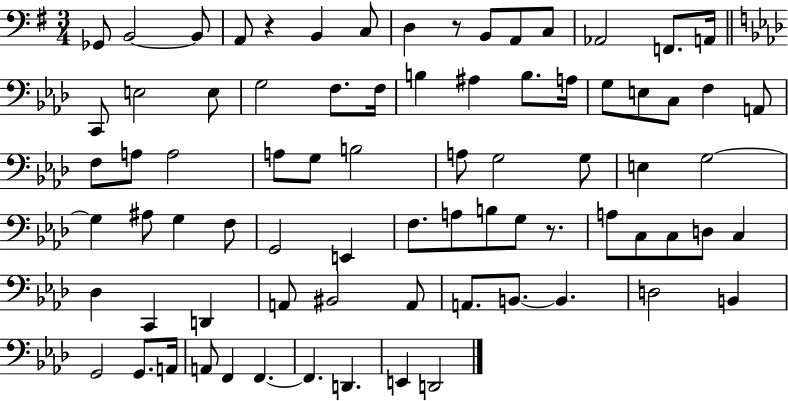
Gb2/e B2/h B2/e A2/e R/q B2/q C3/e D3/q R/e B2/e A2/e C3/e Ab2/h F2/e. A2/s C2/e E3/h E3/e G3/h F3/e. F3/s B3/q A#3/q B3/e. A3/s G3/e E3/e C3/e F3/q A2/e F3/e A3/e A3/h A3/e G3/e B3/h A3/e G3/h G3/e E3/q G3/h G3/q A#3/e G3/q F3/e G2/h E2/q F3/e. A3/e B3/e G3/e R/e. A3/e C3/e C3/e D3/e C3/q Db3/q C2/q D2/q A2/e B#2/h A2/e A2/e. B2/e. B2/q. D3/h B2/q G2/h G2/e. A2/s A2/e F2/q F2/q. F2/q. D2/q. E2/q D2/h